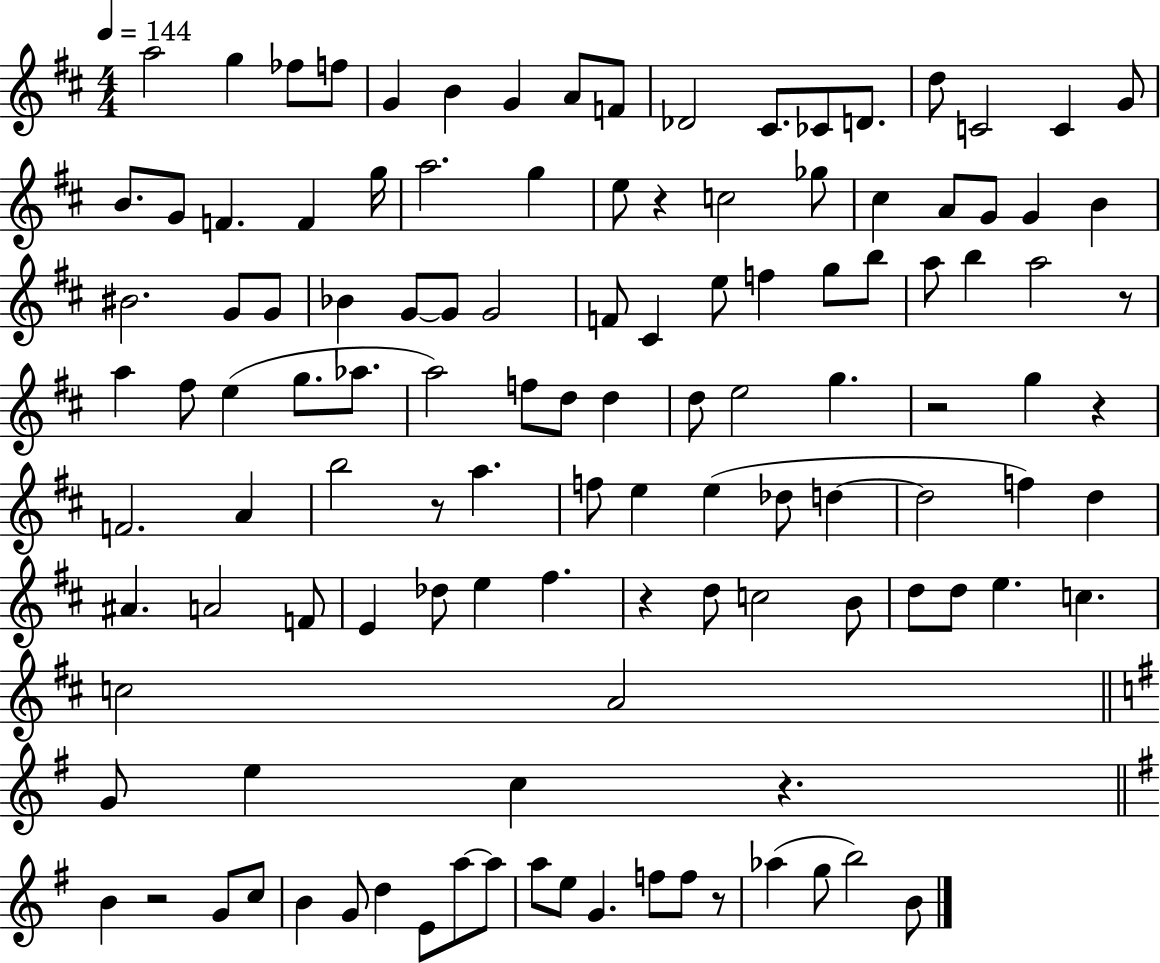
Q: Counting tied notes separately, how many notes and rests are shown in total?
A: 119